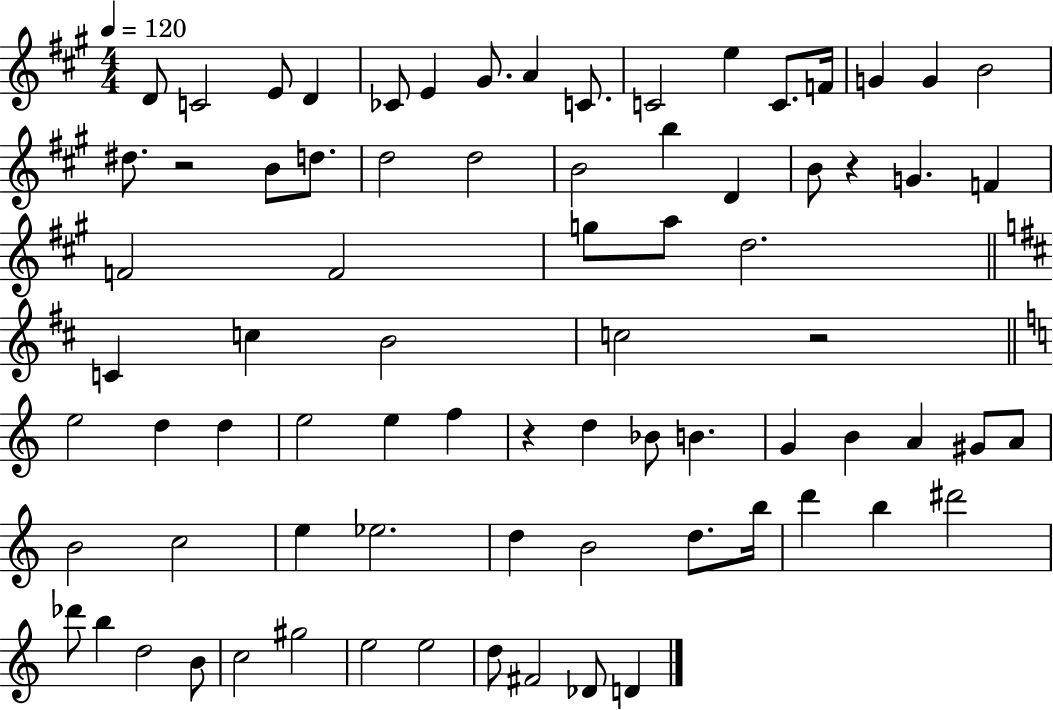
{
  \clef treble
  \numericTimeSignature
  \time 4/4
  \key a \major
  \tempo 4 = 120
  d'8 c'2 e'8 d'4 | ces'8 e'4 gis'8. a'4 c'8. | c'2 e''4 c'8. f'16 | g'4 g'4 b'2 | \break dis''8. r2 b'8 d''8. | d''2 d''2 | b'2 b''4 d'4 | b'8 r4 g'4. f'4 | \break f'2 f'2 | g''8 a''8 d''2. | \bar "||" \break \key d \major c'4 c''4 b'2 | c''2 r2 | \bar "||" \break \key c \major e''2 d''4 d''4 | e''2 e''4 f''4 | r4 d''4 bes'8 b'4. | g'4 b'4 a'4 gis'8 a'8 | \break b'2 c''2 | e''4 ees''2. | d''4 b'2 d''8. b''16 | d'''4 b''4 dis'''2 | \break des'''8 b''4 d''2 b'8 | c''2 gis''2 | e''2 e''2 | d''8 fis'2 des'8 d'4 | \break \bar "|."
}